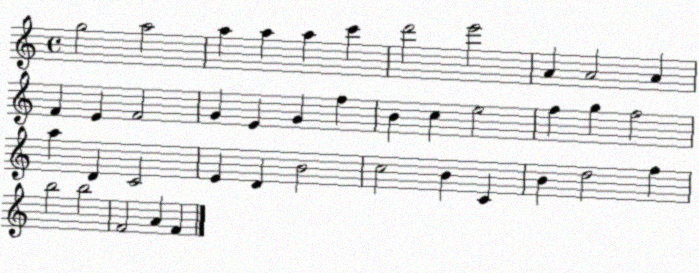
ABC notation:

X:1
T:
M:C
L:1/8
K:C
g4 a4 | a2 a2 a2 c'2 | d'4 e'4 | A2 A4 A2 |
F2 E2 F4 | G2 E2 G2 f2 | B2 c2 e4 | f2 g2 f4 |
a2 D2 C4 | E2 D2 B4 | c4 B2 C2 | B2 d4 f2 |
b4 b4 | F4 A2 F2 |]